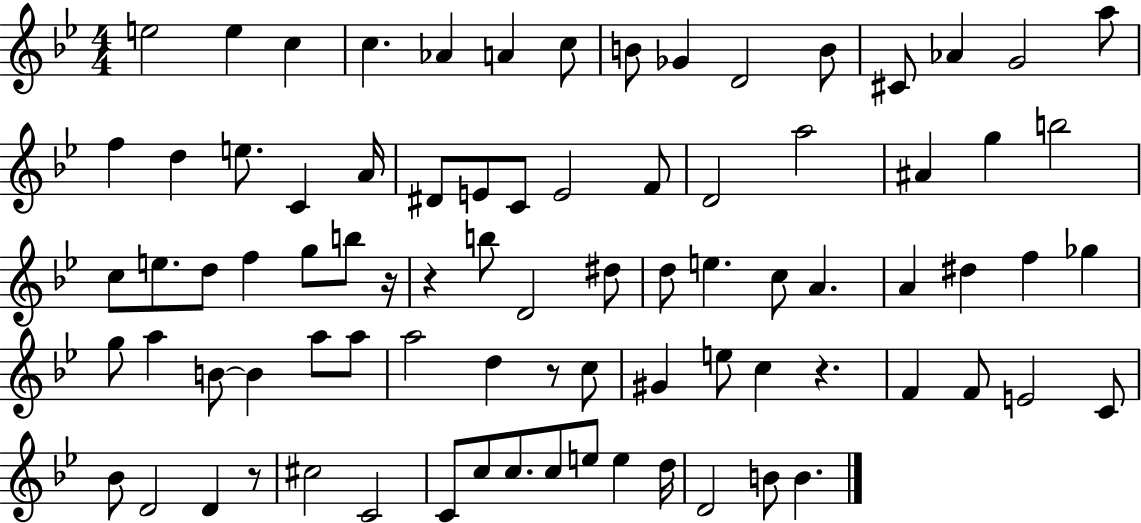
{
  \clef treble
  \numericTimeSignature
  \time 4/4
  \key bes \major
  e''2 e''4 c''4 | c''4. aes'4 a'4 c''8 | b'8 ges'4 d'2 b'8 | cis'8 aes'4 g'2 a''8 | \break f''4 d''4 e''8. c'4 a'16 | dis'8 e'8 c'8 e'2 f'8 | d'2 a''2 | ais'4 g''4 b''2 | \break c''8 e''8. d''8 f''4 g''8 b''8 r16 | r4 b''8 d'2 dis''8 | d''8 e''4. c''8 a'4. | a'4 dis''4 f''4 ges''4 | \break g''8 a''4 b'8~ b'4 a''8 a''8 | a''2 d''4 r8 c''8 | gis'4 e''8 c''4 r4. | f'4 f'8 e'2 c'8 | \break bes'8 d'2 d'4 r8 | cis''2 c'2 | c'8 c''8 c''8. c''8 e''8 e''4 d''16 | d'2 b'8 b'4. | \break \bar "|."
}